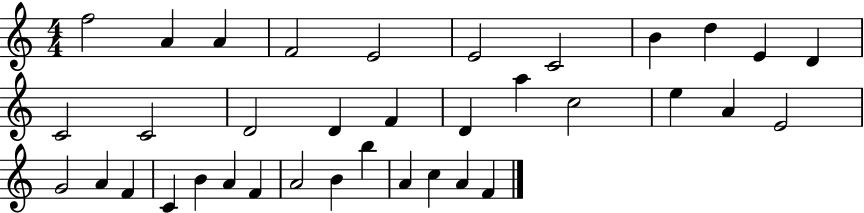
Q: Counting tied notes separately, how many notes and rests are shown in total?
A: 36